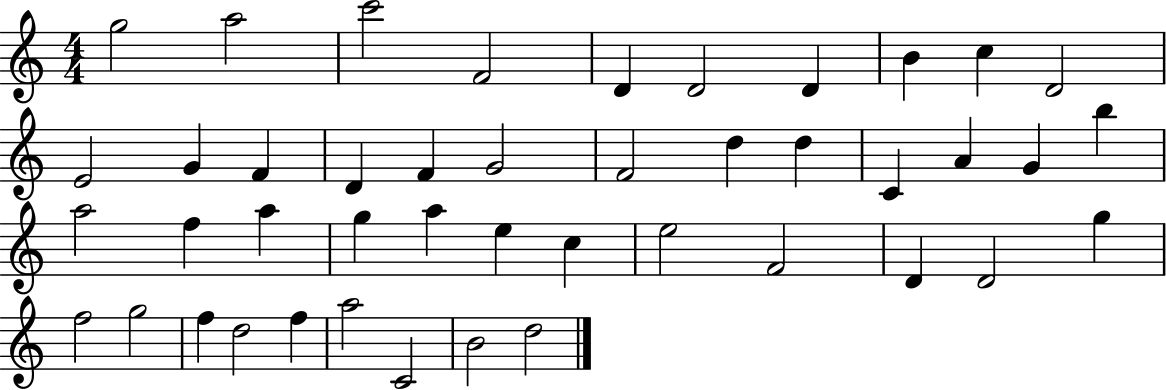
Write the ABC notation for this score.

X:1
T:
M:4/4
L:1/8
K:C
g4 a4 | c'4 F4 | D2 D4 D2 | B2 c2 D4 |
E4 G2 F2 | D2 F2 G4 | F4 d2 d2 | C2 A2 G2 b2 |
a4 f2 a2 | g2 a2 e2 c2 | e4 F4 | D2 D4 g2 |
f4 g4 | f2 d4 f2 | a4 C4 | B4 d4 |]